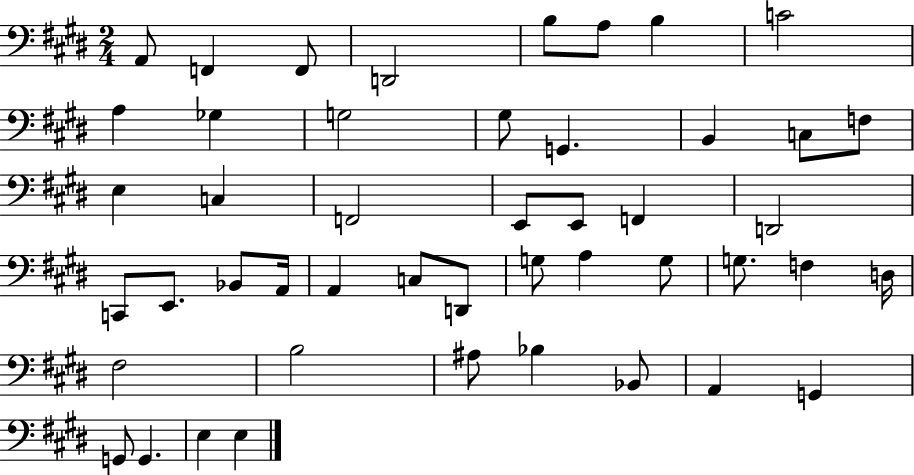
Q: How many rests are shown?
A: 0